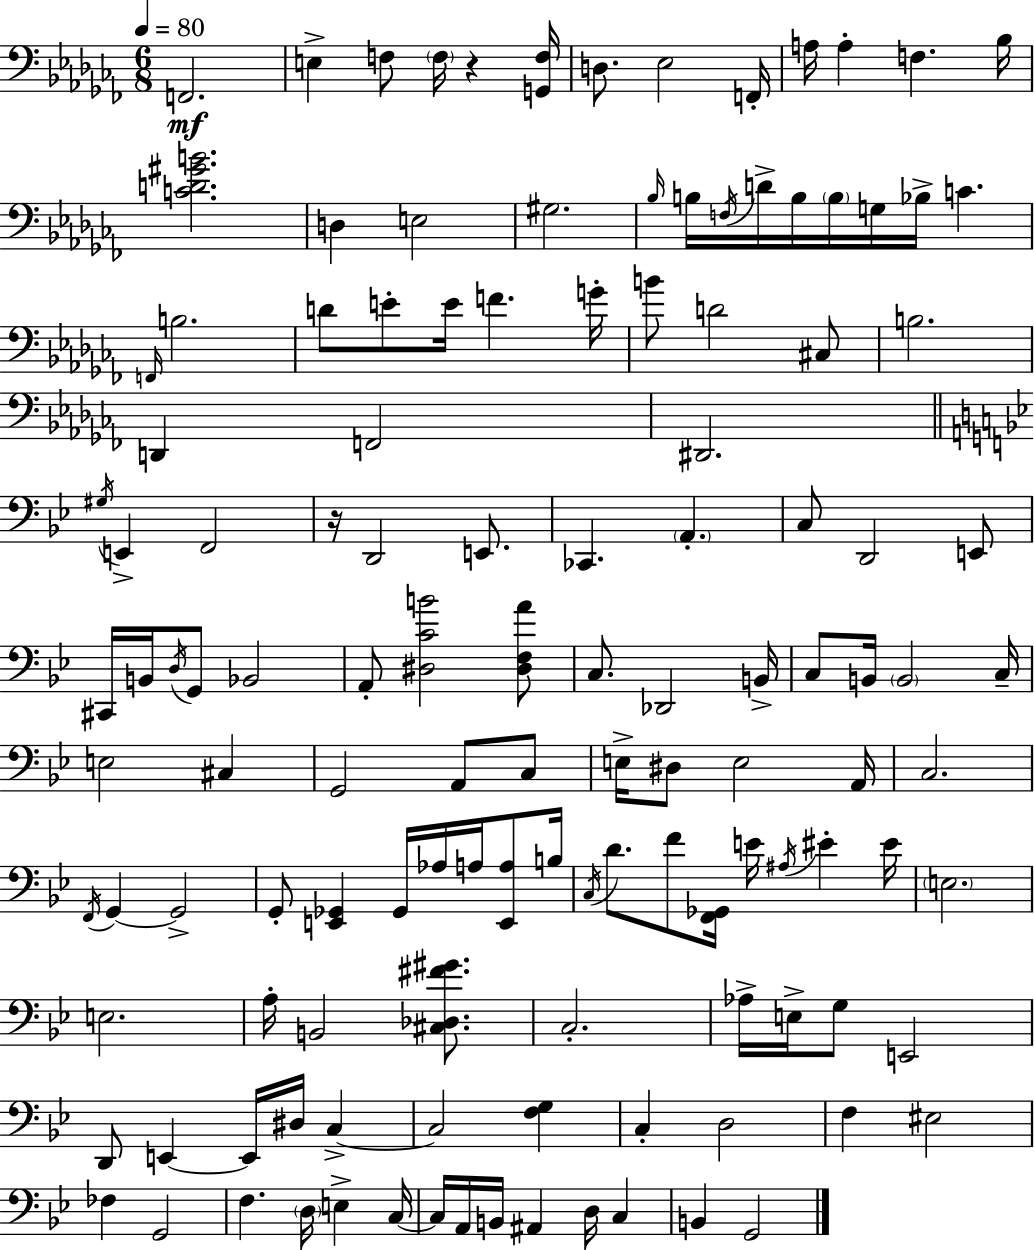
{
  \clef bass
  \numericTimeSignature
  \time 6/8
  \key aes \minor
  \tempo 4 = 80
  f,2.\mf | e4-> f8 \parenthesize f16 r4 <g, f>16 | d8. ees2 f,16-. | a16 a4-. f4. bes16 | \break <c' d' gis' b'>2. | d4 e2 | gis2. | \grace { bes16 } b16 \acciaccatura { f16 } d'16-> b16 \parenthesize b16 g16 bes16-> c'4. | \break \grace { f,16 } b2. | d'8 e'8-. e'16 f'4. g'16-. | b'8 d'2 cis8 | b2. | \break d,4 f,2 | dis,2. | \bar "||" \break \key bes \major \acciaccatura { gis16 } e,4-> f,2 | r16 d,2 e,8. | ces,4. \parenthesize a,4.-. | c8 d,2 e,8 | \break cis,16 b,16 \acciaccatura { d16 } g,8 bes,2 | a,8-. <dis c' b'>2 <dis f a'>8 | c8. des,2 b,16-> | c8 b,16 \parenthesize b,2 c16-- | \break e2 cis4 | g,2 a,8 c8 | e16-> dis8 e2 a,16 | c2. | \break \acciaccatura { f,16 } g,4~ g,2-> | g,8-. <e, ges,>4 ges,16 aes16 a16 <e, a>8 b16 | \acciaccatura { c16 } d'8. f'8 <f, ges,>16 e'16 \acciaccatura { ais16 } eis'4-. eis'16 | \parenthesize e2. | \break e2. | a16-. b,2 <cis des fis' gis'>8. | c2.-. | aes16-> e16-> g8 e,2 | \break d,8 e,4~ e,16 dis16 c4->~ | c2 <f g>4 | c4-. d2 | f4 eis2 | \break fes4 g,2 | f4. \parenthesize d16 e4-> c16~ | c16 a,16 b,16 ais,4 d16 c4 | b,4 g,2 | \break \bar "|."
}